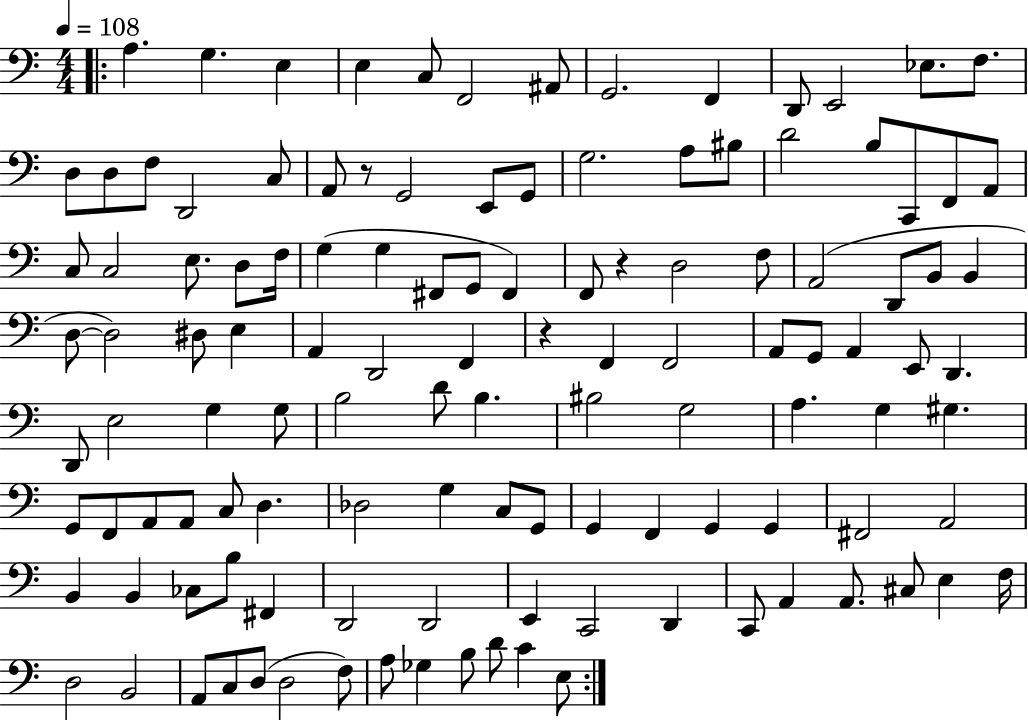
A3/q. G3/q. E3/q E3/q C3/e F2/h A#2/e G2/h. F2/q D2/e E2/h Eb3/e. F3/e. D3/e D3/e F3/e D2/h C3/e A2/e R/e G2/h E2/e G2/e G3/h. A3/e B#3/e D4/h B3/e C2/e F2/e A2/e C3/e C3/h E3/e. D3/e F3/s G3/q G3/q F#2/e G2/e F#2/q F2/e R/q D3/h F3/e A2/h D2/e B2/e B2/q D3/e D3/h D#3/e E3/q A2/q D2/h F2/q R/q F2/q F2/h A2/e G2/e A2/q E2/e D2/q. D2/e E3/h G3/q G3/e B3/h D4/e B3/q. B#3/h G3/h A3/q. G3/q G#3/q. G2/e F2/e A2/e A2/e C3/e D3/q. Db3/h G3/q C3/e G2/e G2/q F2/q G2/q G2/q F#2/h A2/h B2/q B2/q Cb3/e B3/e F#2/q D2/h D2/h E2/q C2/h D2/q C2/e A2/q A2/e. C#3/e E3/q F3/s D3/h B2/h A2/e C3/e D3/e D3/h F3/e A3/e Gb3/q B3/e D4/e C4/q E3/e